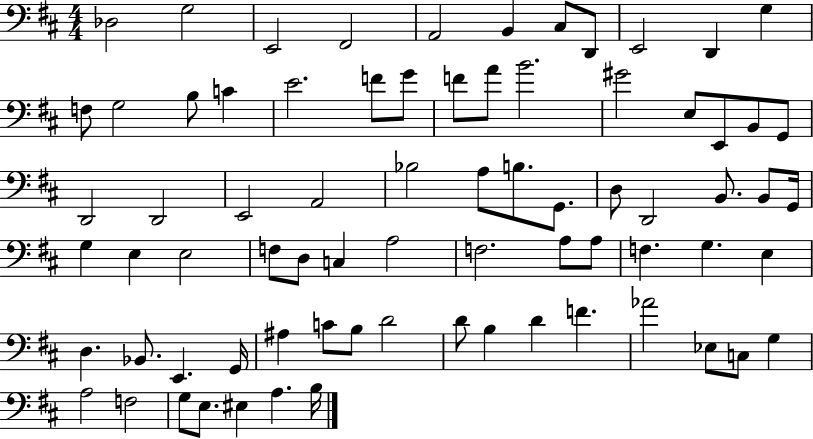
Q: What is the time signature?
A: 4/4